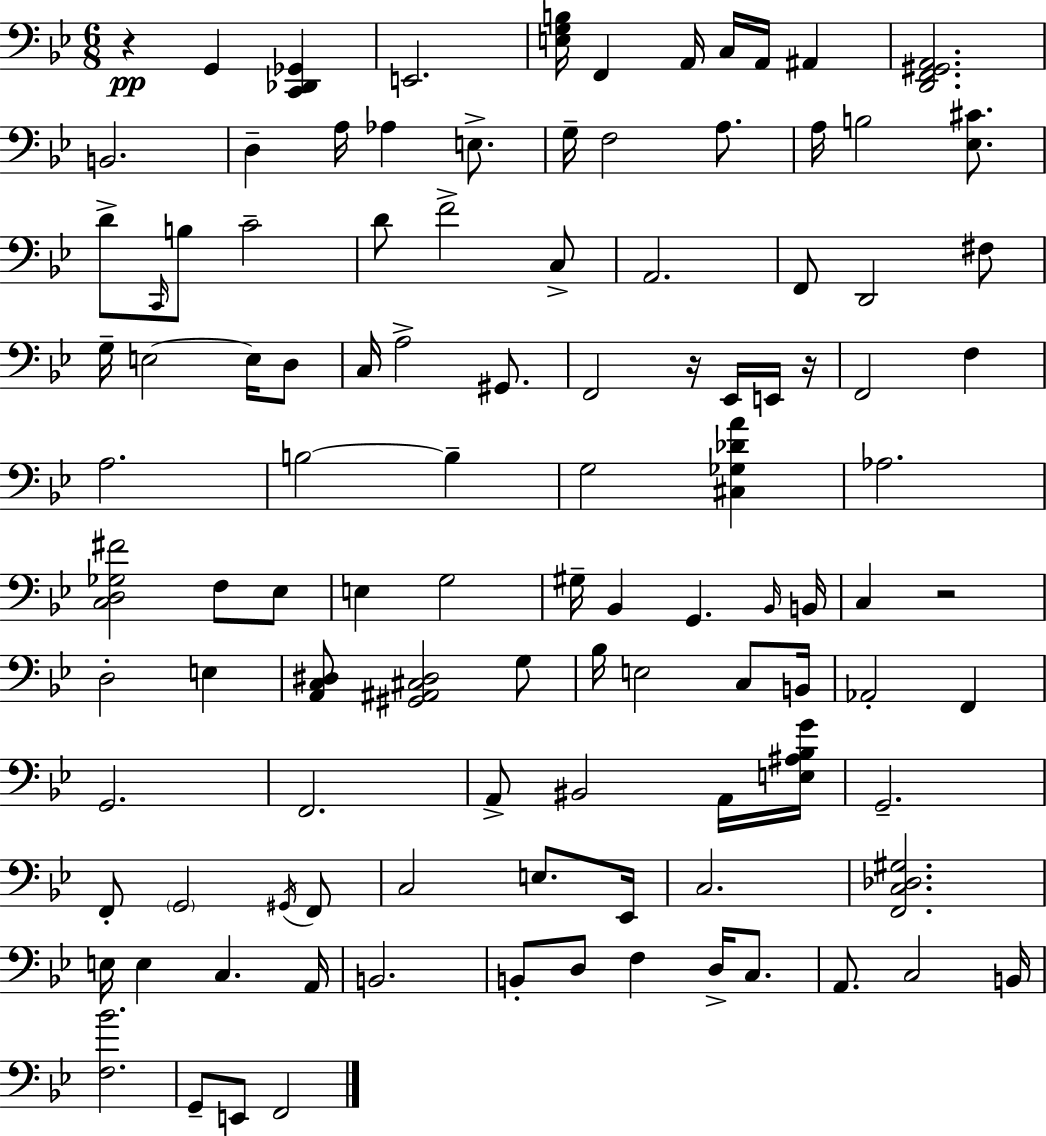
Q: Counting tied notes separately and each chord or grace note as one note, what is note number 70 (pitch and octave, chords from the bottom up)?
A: B2